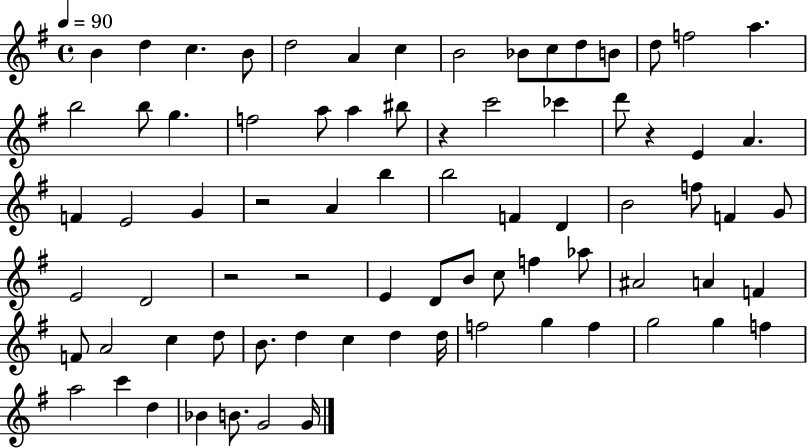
X:1
T:
M:C
L:1/8
Q:1/4=90
K:G
B2 d2 c3 B | d4 A2 c2 | B4 _B c d =B | d =f4 a3 |
b4 b g3 | =f4 a a2 ^b | z2 c'4 _c'2 | d' z2 E2 A3 |
=F2 E4 G2 | z4 A2 b2 | b4 =F2 D2 | B4 =f =F2 G |
E4 D4 | z4 z4 | E2 D B c =f2 _a | ^A4 =A2 =F2 |
=F A4 c2 d | B3/2 d2 c2 d2 d/2 | =f4 g2 =f2 | g4 g2 =f2 |
a4 c'2 d2 | _B2 =B3/2 G4 G/2 |]